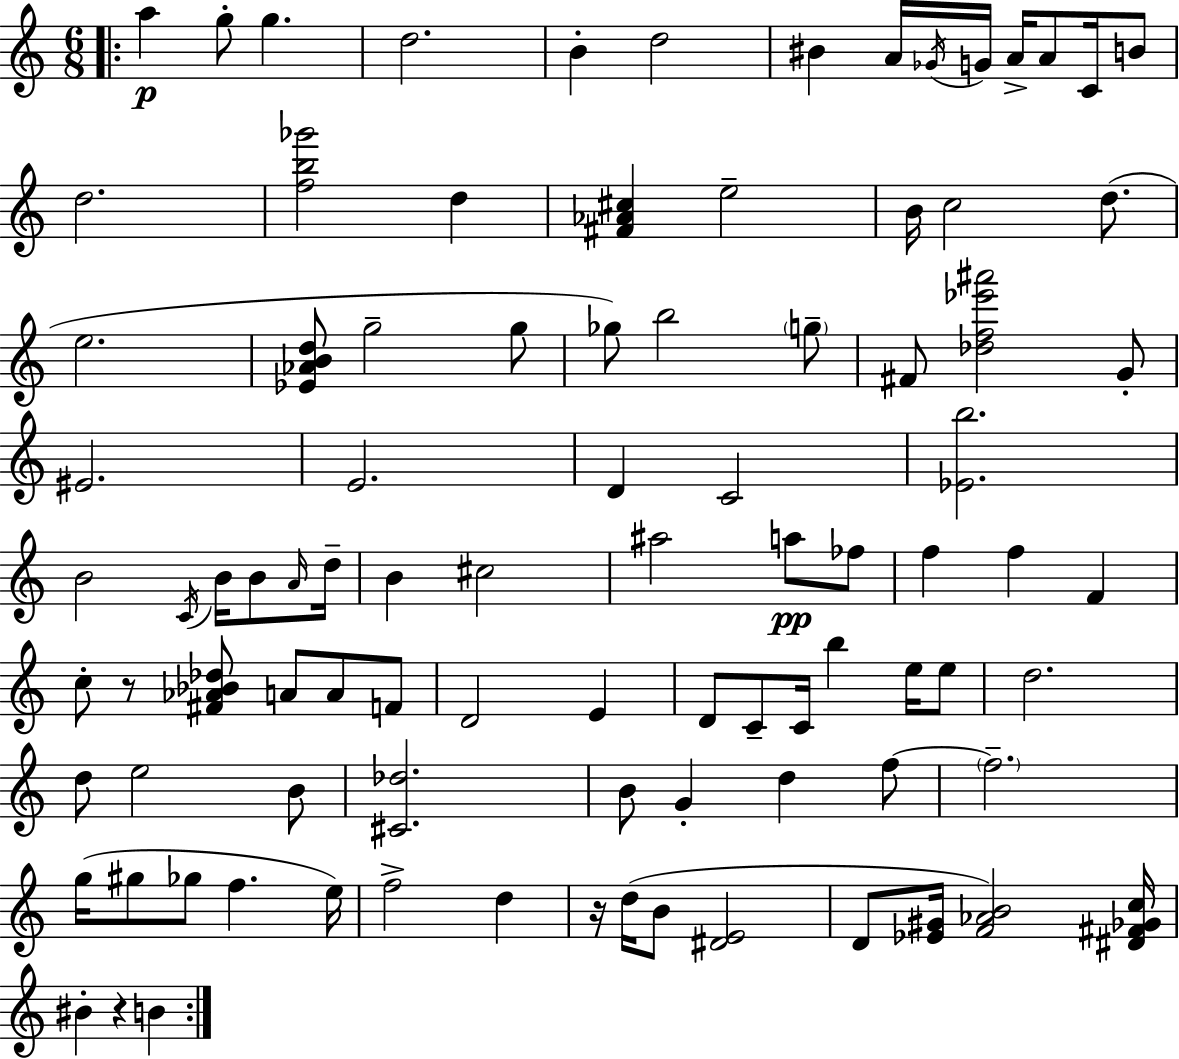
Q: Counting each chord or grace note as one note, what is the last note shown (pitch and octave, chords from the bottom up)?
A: B4